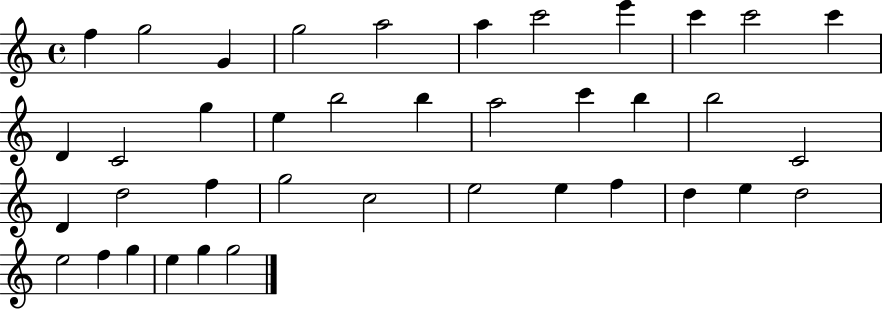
{
  \clef treble
  \time 4/4
  \defaultTimeSignature
  \key c \major
  f''4 g''2 g'4 | g''2 a''2 | a''4 c'''2 e'''4 | c'''4 c'''2 c'''4 | \break d'4 c'2 g''4 | e''4 b''2 b''4 | a''2 c'''4 b''4 | b''2 c'2 | \break d'4 d''2 f''4 | g''2 c''2 | e''2 e''4 f''4 | d''4 e''4 d''2 | \break e''2 f''4 g''4 | e''4 g''4 g''2 | \bar "|."
}